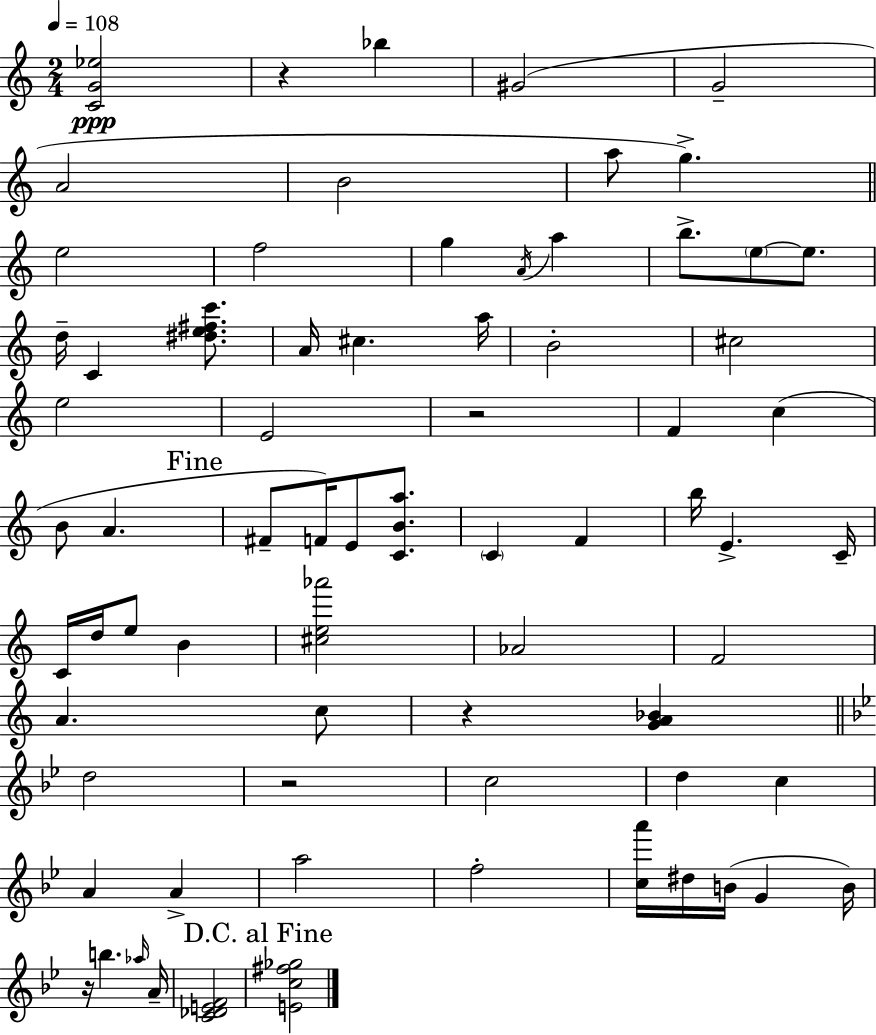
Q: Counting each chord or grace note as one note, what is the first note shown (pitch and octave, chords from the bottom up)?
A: [C4,G4,Eb5]